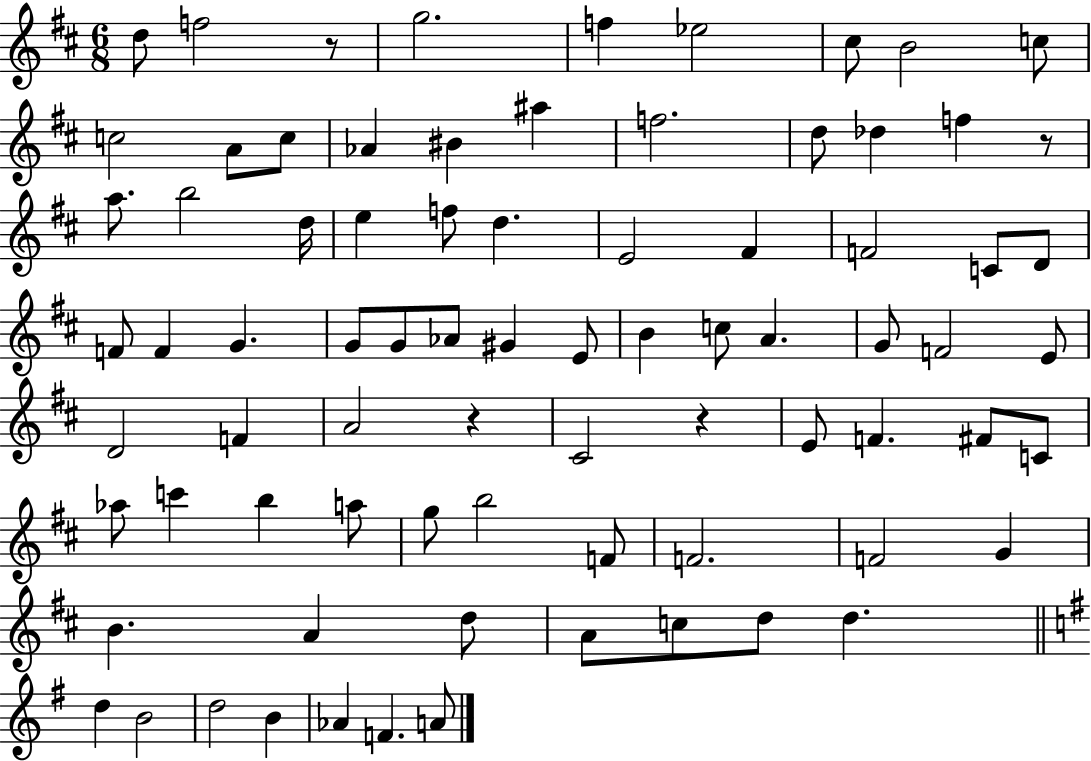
X:1
T:
M:6/8
L:1/8
K:D
d =f4 z | g6 | =f2 _e4 | c B4 =c |
=c4 A =c | _A2 ^B2 ^a2 | =f6 | d _d2 =f2 z |
a3/2 b4 d/2 | e2 =f d3 | E4 F2 | =F4 =C D |
=F =F2 G3 | G G _A ^G2 E | B2 =c A3 | G =F4 E |
D4 =F2 | A4 z2 | C4 z2 | E =F3 ^F =C |
_a =c'2 b2 =a | g b4 =F | =F6 | =F4 G2 |
B3 A2 d | A =c d d3 ||
K:G
d2 B4 | d4 B2 | _A2 =F3 =A |]